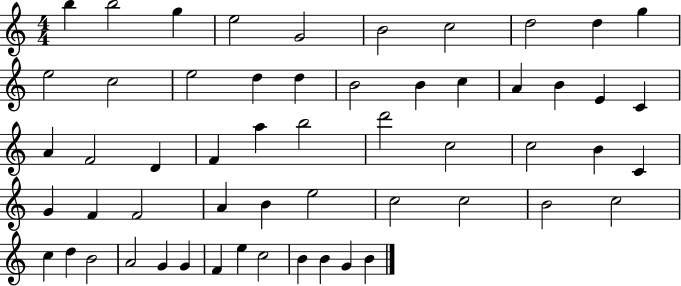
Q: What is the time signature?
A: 4/4